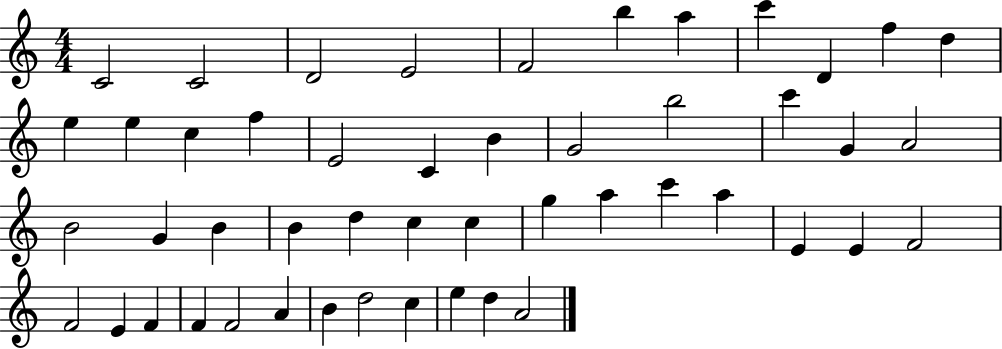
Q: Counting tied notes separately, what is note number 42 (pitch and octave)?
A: F4